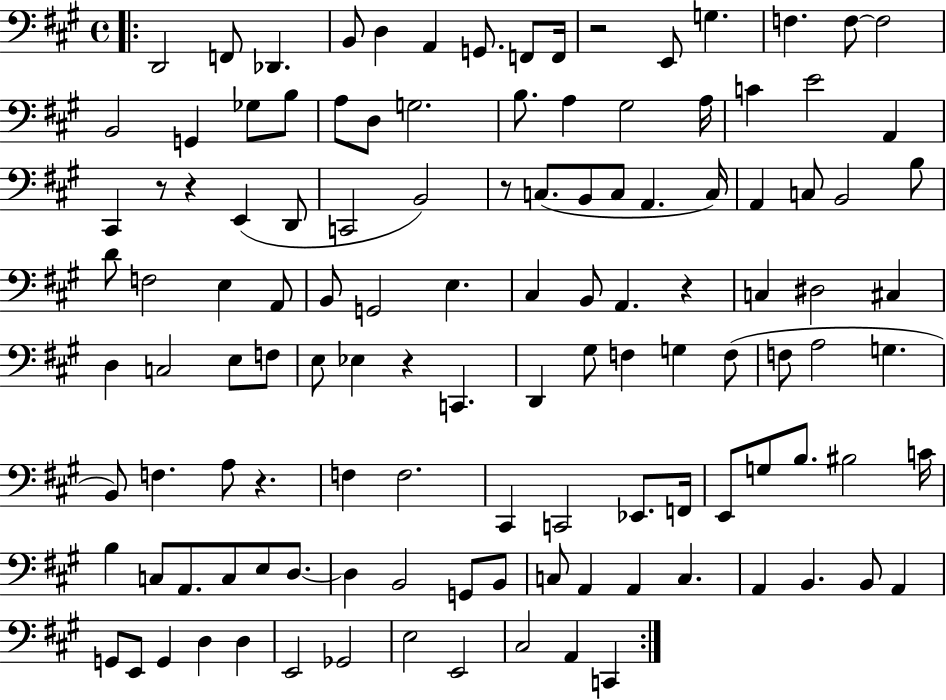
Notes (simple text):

D2/h F2/e Db2/q. B2/e D3/q A2/q G2/e. F2/e F2/s R/h E2/e G3/q. F3/q. F3/e F3/h B2/h G2/q Gb3/e B3/e A3/e D3/e G3/h. B3/e. A3/q G#3/h A3/s C4/q E4/h A2/q C#2/q R/e R/q E2/q D2/e C2/h B2/h R/e C3/e. B2/e C3/e A2/q. C3/s A2/q C3/e B2/h B3/e D4/e F3/h E3/q A2/e B2/e G2/h E3/q. C#3/q B2/e A2/q. R/q C3/q D#3/h C#3/q D3/q C3/h E3/e F3/e E3/e Eb3/q R/q C2/q. D2/q G#3/e F3/q G3/q F3/e F3/e A3/h G3/q. B2/e F3/q. A3/e R/q. F3/q F3/h. C#2/q C2/h Eb2/e. F2/s E2/e G3/e B3/e. B#3/h C4/s B3/q C3/e A2/e. C3/e E3/e D3/e. D3/q B2/h G2/e B2/e C3/e A2/q A2/q C3/q. A2/q B2/q. B2/e A2/q G2/e E2/e G2/q D3/q D3/q E2/h Gb2/h E3/h E2/h C#3/h A2/q C2/q